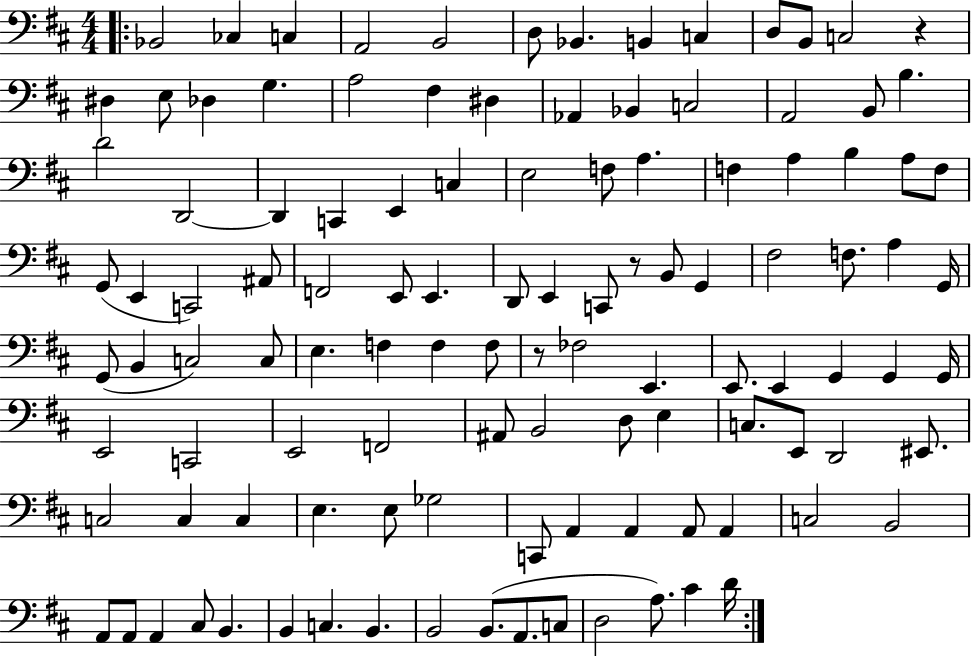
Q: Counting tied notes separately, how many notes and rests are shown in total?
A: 114